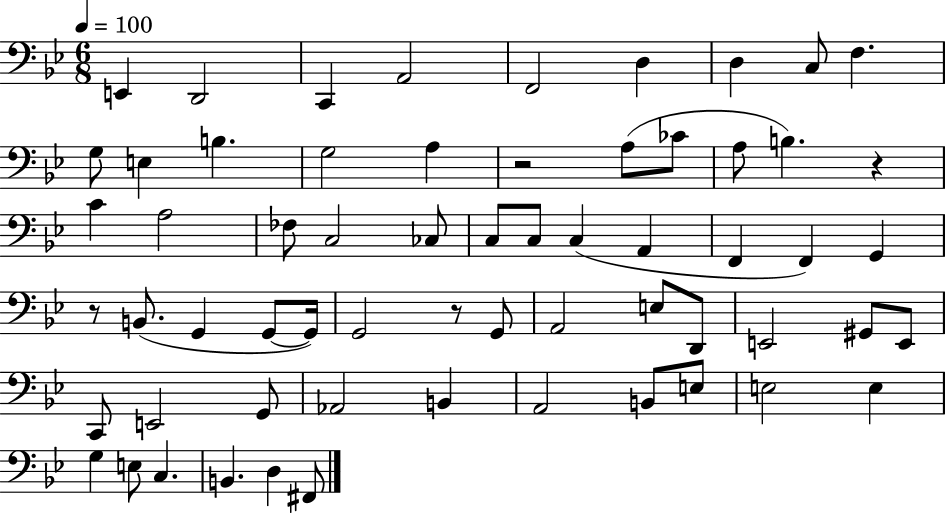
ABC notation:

X:1
T:
M:6/8
L:1/8
Q:1/4=100
K:Bb clef=bass
=E,,2 D,,4 | C,,2 A,,4 | F,,4 D,2 | D,2 C, F,3 |
G, =E,2 =B,3 | G,4 A,2 | z4 (A, _C | A, =B,3) z2 |
C2 A,4 | _F, C,4 _C, | C, C, (C,2 A,,2 | F,,2 F,,2) G,,2 |
z (=B,,3/2 G,,2 G,,- G,,/2) | G,,4 z G,, | A,,4 =E, D,, | =E,,4 ^G,, =E,, |
C,, =E,,4 G,, | _A,,4 =B,,2 | A,,4 =B,, =E, | =E,4 =E,2 |
G,2 =E, C,3 | =B,,3 D,2 ^F,, |]